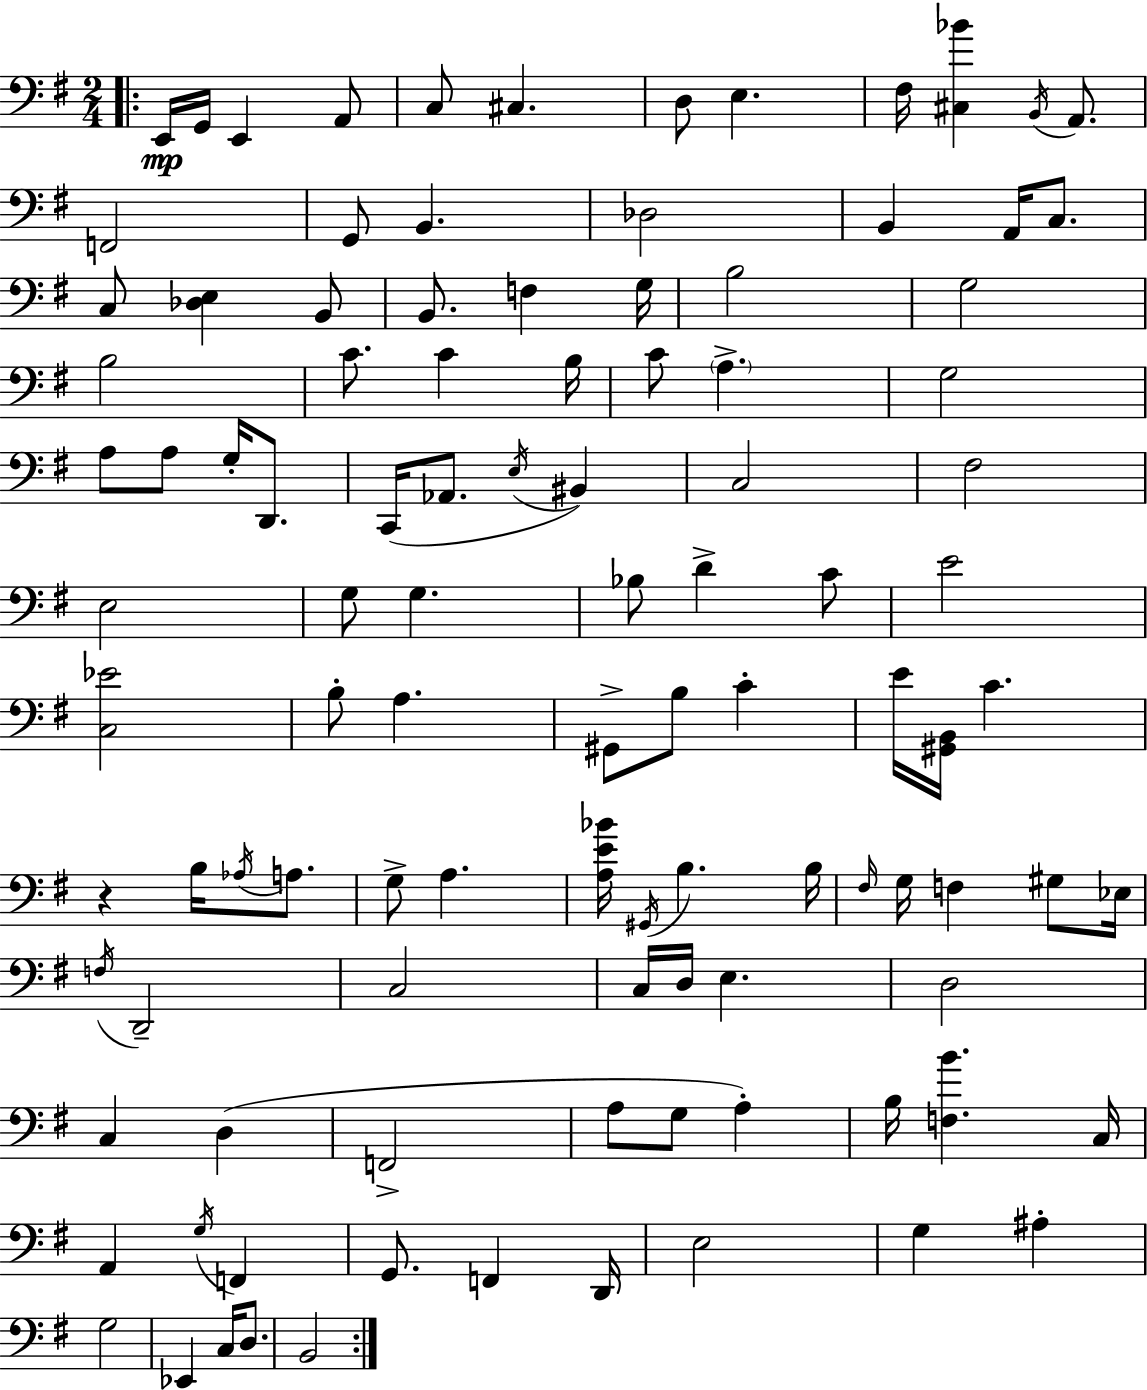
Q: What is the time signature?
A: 2/4